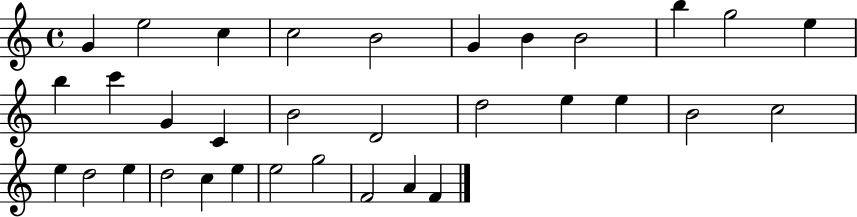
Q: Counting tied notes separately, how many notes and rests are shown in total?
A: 33